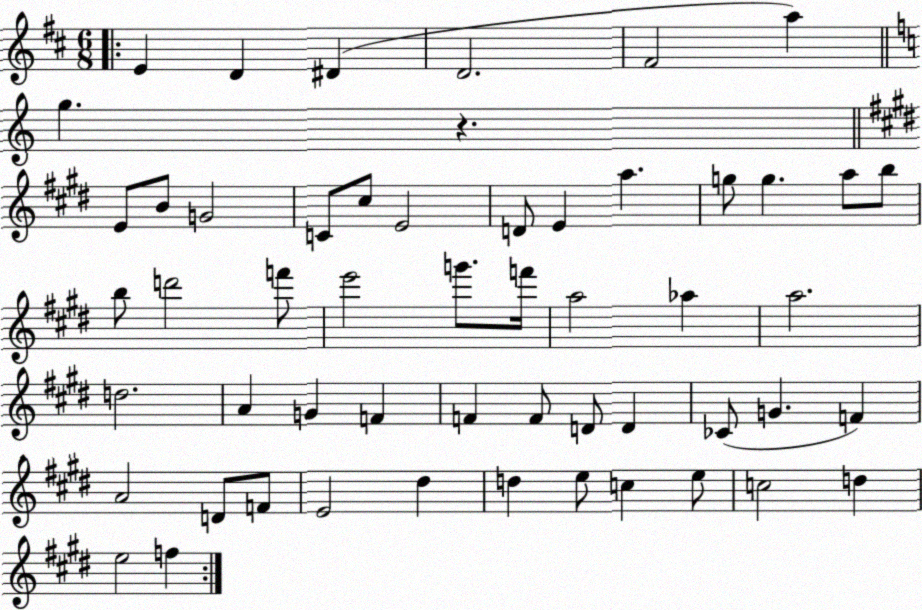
X:1
T:
M:6/8
L:1/8
K:D
|: E2 D2 (^D2 | D6 | F4 a2) ||
K:C
g3 z3 ||
K:E
E B =G4 | =C ^c E4 | =D E2 a3 | =g =g3 a b |
b =d'4 =f' | e'4 =g'3/2 =f'/2 | a4 _a2 | a6 |
=d6 | A2 =G2 =F2 | =F2 =F =D =D2 | (_C =G3 =F2) |
A4 =D =F | E4 d2 | =d2 e =c2 e | =c4 =d2 |
e4 =f2 :|